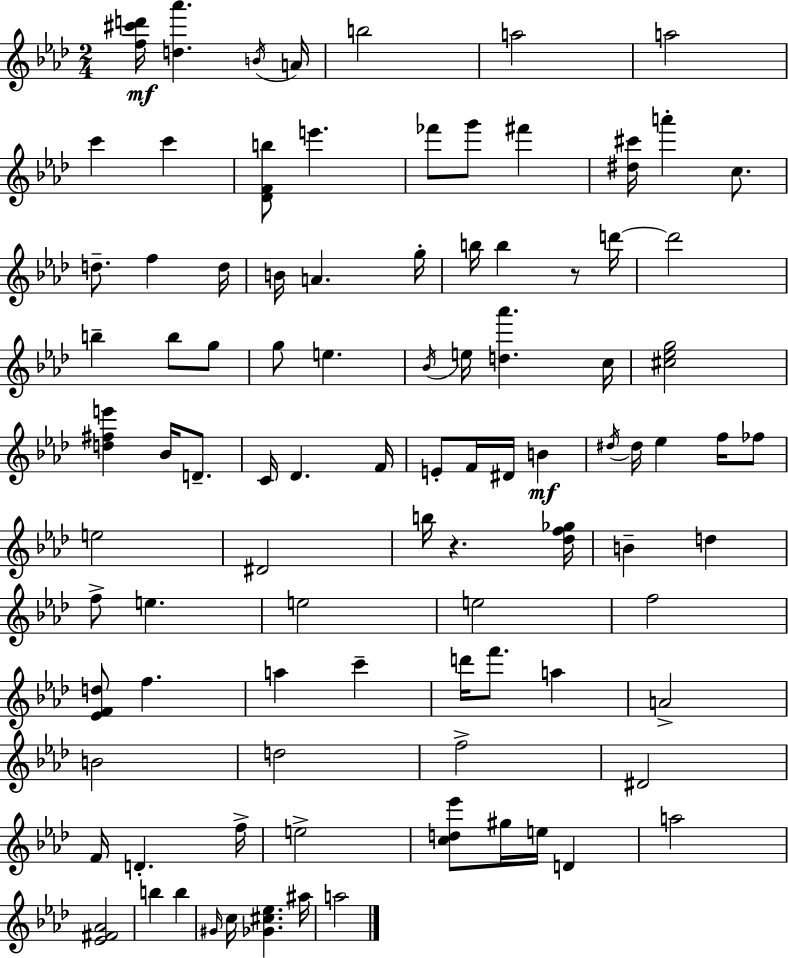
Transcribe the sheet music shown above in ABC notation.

X:1
T:
M:2/4
L:1/8
K:Fm
!mf![f^c'=d']/2 [=da']3 {/=B/2} =A/2 | =b4 | =a4 | =a4 |
c'2 c'2 | [DF=b] =e'3 | _f' g' ^f'2 | [^d^c']/2 .=a'2 =c3/2 |
!tenuto!=d3/2 f2 =d/2 | =B/2 =A3 .g/2 | =b/2 =b2 z =d'/2- | =d'4 |
!tenuto!=b2 =b g | g =e3 | {/B/2} =e/2 [=da']3 c/2 | [^ceg]4 |
[=d^f=e']2 B/2 !tenuto!=D3/2 | C/2 D3 F/2 | .=E F/2 ^D/2 !mf!=B2 | {/^d/2} ^d/2 e2 f/2 _f |
=e4 | ^D4 | =b/2 z3 [df_g]/2 | !tenuto!=B2 =d2 |
!accent!f =e3 | =e4 | =e4 | f4 |
[EF=d] f3 | =a2 !tenuto!c'2 | =d'/2 f'3/2 =a2 | !accent!=A4 |
=B4 | =d4 | !accent!f4 | ^D4 |
F/2 .=D3 !accent!f/2 | !accent!=e4 | [c=de'] ^g/2 =e/2 =D2 | =a4 |
[E^FA]4 | =b2 =b2 | {^G/2} c/2 [_G^ce]3 ^a/2 | =a4 |]